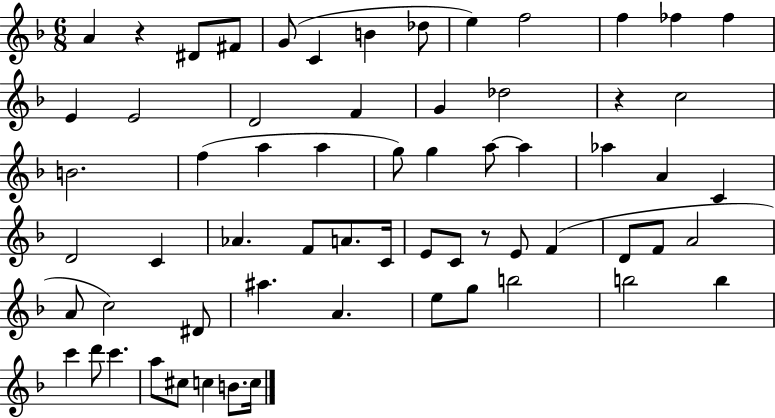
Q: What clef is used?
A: treble